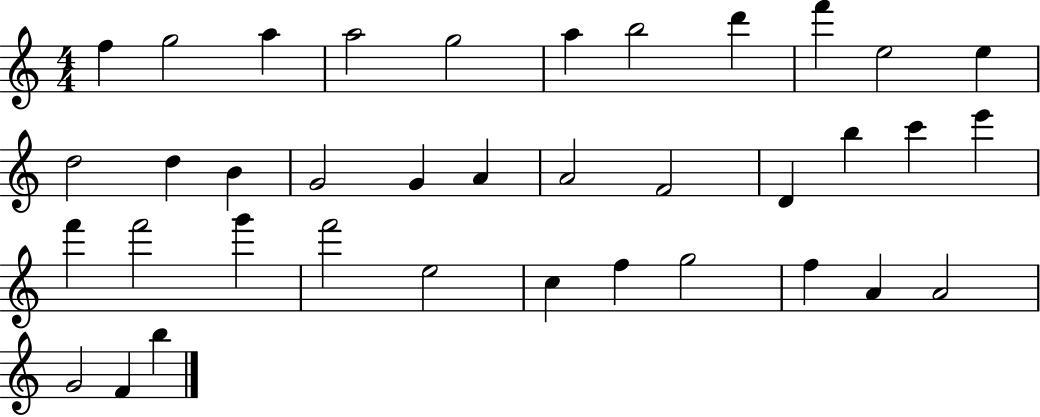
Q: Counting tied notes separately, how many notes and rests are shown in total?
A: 37